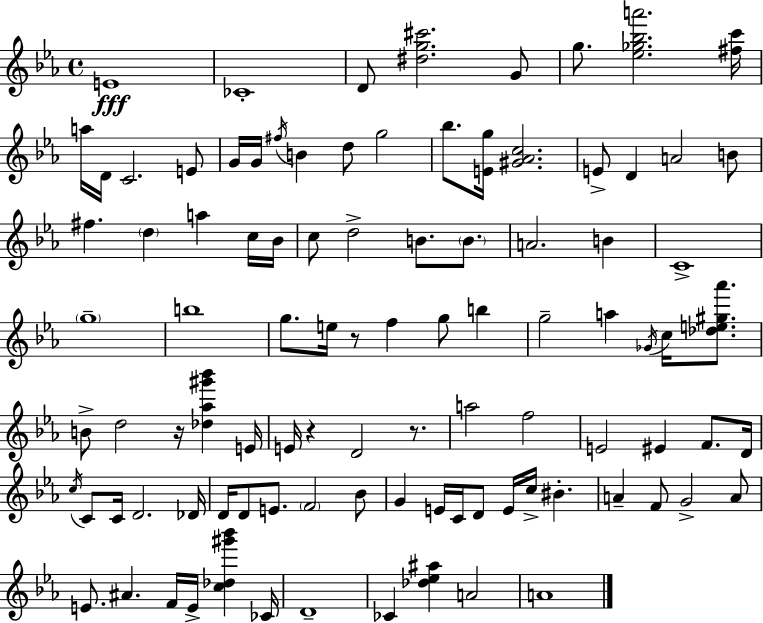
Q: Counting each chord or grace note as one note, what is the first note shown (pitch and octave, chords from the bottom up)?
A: E4